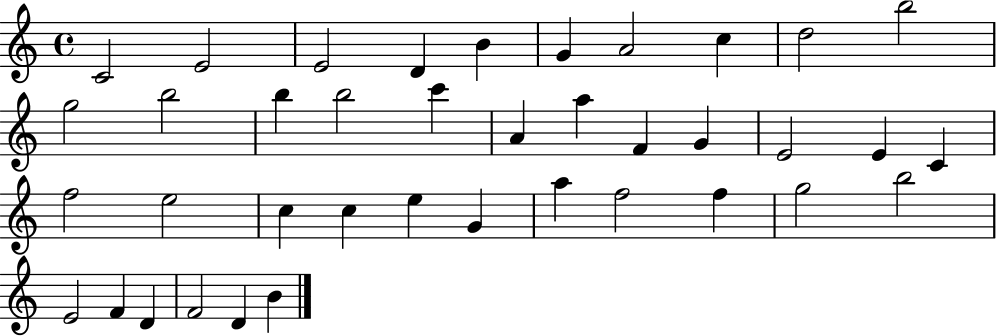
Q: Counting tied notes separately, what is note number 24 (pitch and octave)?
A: E5